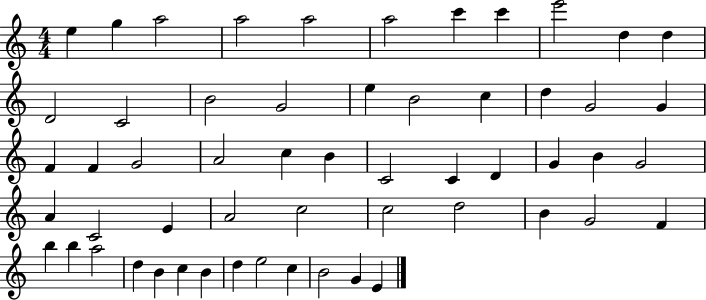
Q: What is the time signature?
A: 4/4